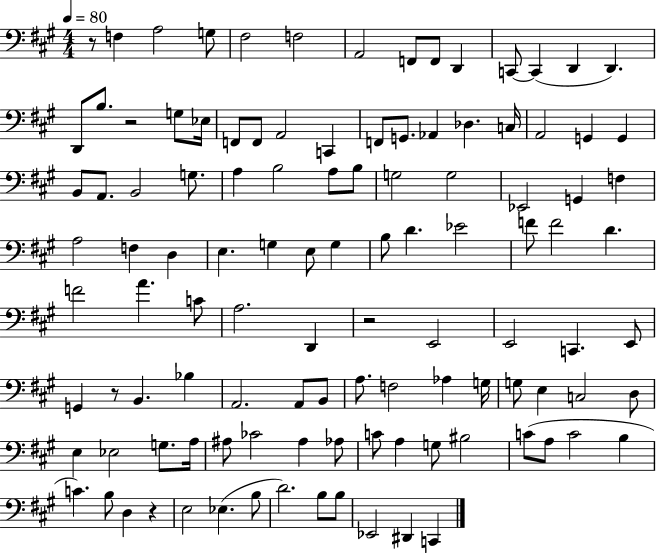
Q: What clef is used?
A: bass